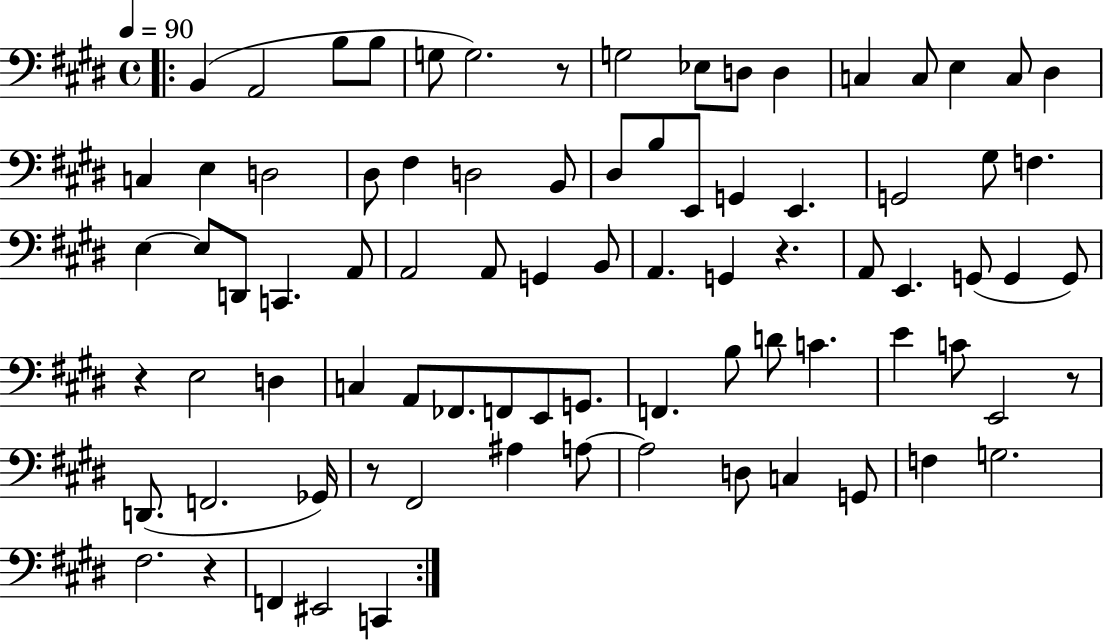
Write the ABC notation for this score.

X:1
T:
M:C
L:1/8
Q:1/4=90
K:E clef=bass
|: (B,,2 A,,4 B, B, | =G, =G,6) z | =G,4 _E, =D, =D,2 | =C,2 =C, E,2 =C, D,2 |
=C,2 E,2 =D,4 | D, F,2 =D,4 B,, | D, B, E,, =G,,2 E,,3 | =G,,4 ^G, =F,3 |
E,2- E, =D,, =C,,3 A,, | A,,4 A,, =G,,2 B,, | A,,3 =G,,2 z3 | A,, E,,3 (=G,, =G,,2 =G,,) |
z2 E,4 =D,2 | =C,2 A,, _F,,3/2 =F,, E,, =G,,3/2 | =F,,3 B, =D =C3 | E2 =C E,,4 z |
(=D,,3/2 =F,,6 _G,,/2) | z F,,4 ^A,2 =A,- | A,4 =D, =C,2 =G,, | =F,2 =G,6 |
F,6 z2 | =F,,2 ^E,,4 =C,,2 :|